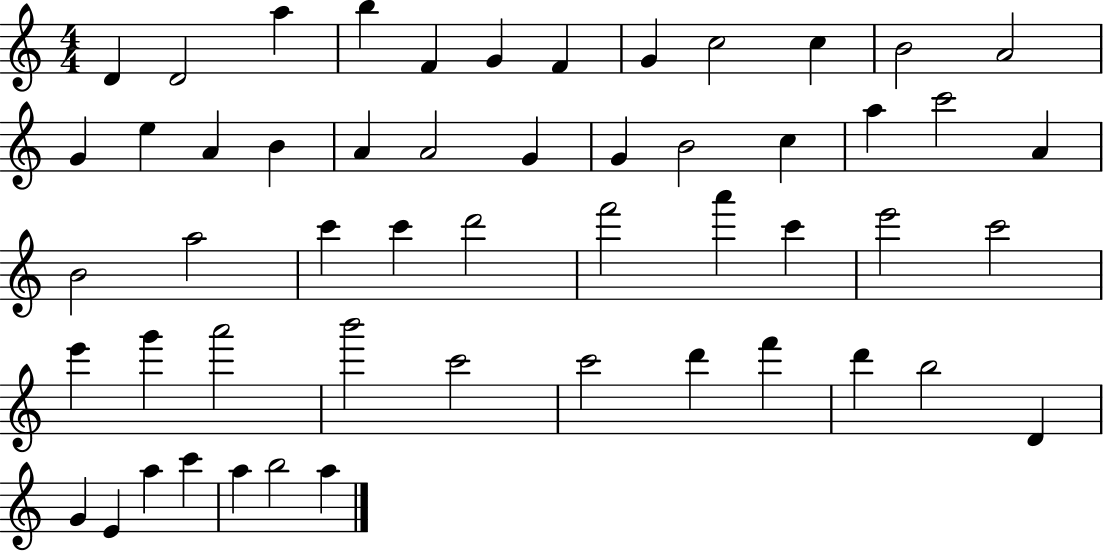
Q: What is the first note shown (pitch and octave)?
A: D4